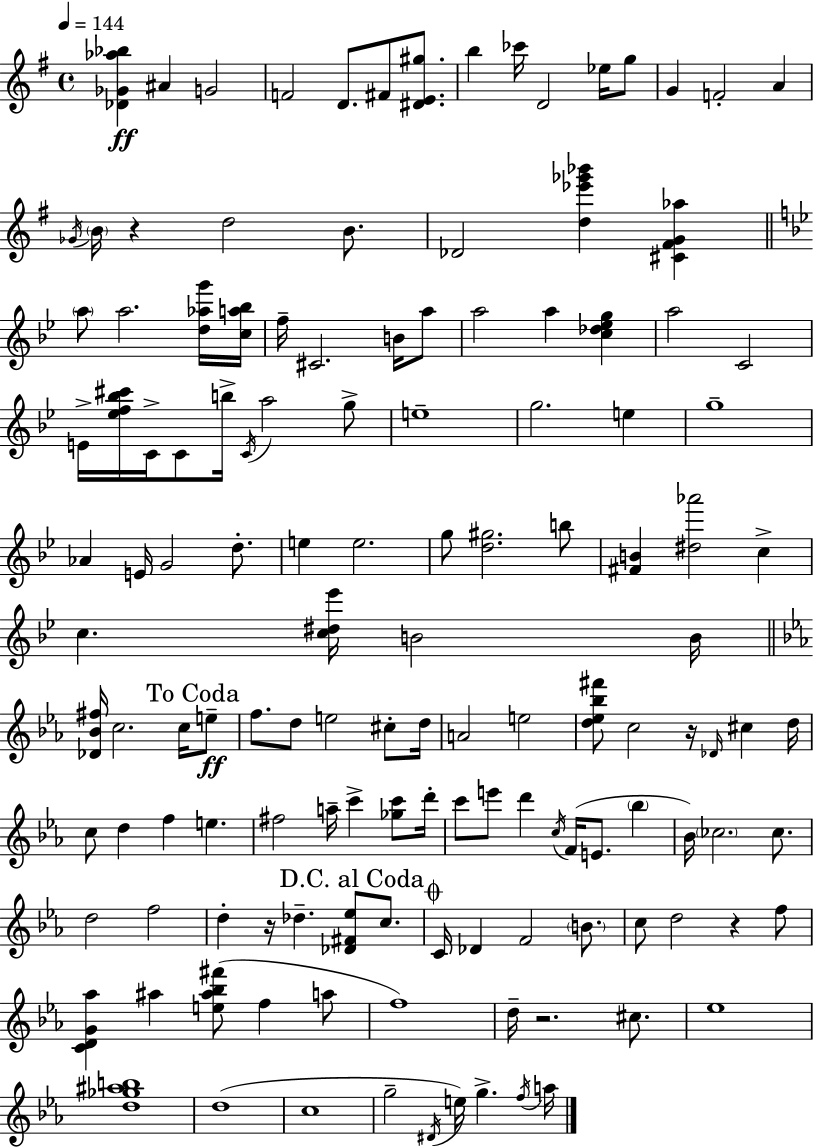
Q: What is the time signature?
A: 4/4